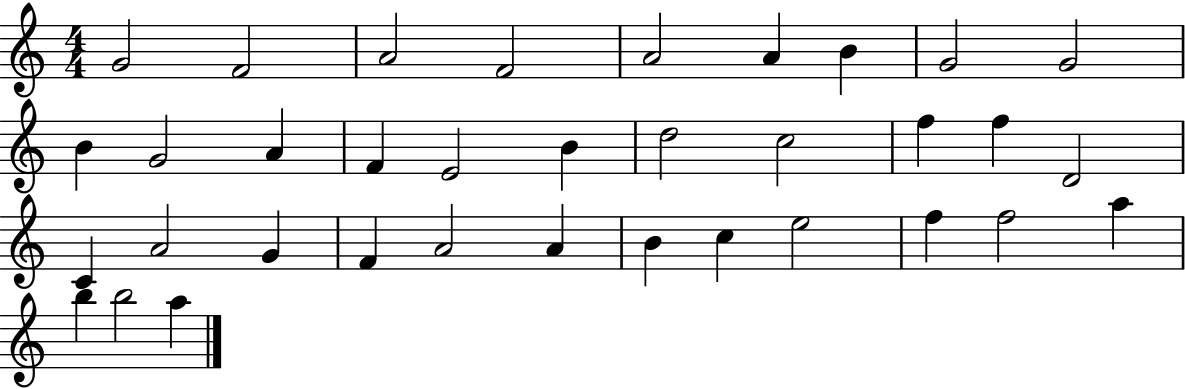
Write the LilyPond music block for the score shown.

{
  \clef treble
  \numericTimeSignature
  \time 4/4
  \key c \major
  g'2 f'2 | a'2 f'2 | a'2 a'4 b'4 | g'2 g'2 | \break b'4 g'2 a'4 | f'4 e'2 b'4 | d''2 c''2 | f''4 f''4 d'2 | \break c'4 a'2 g'4 | f'4 a'2 a'4 | b'4 c''4 e''2 | f''4 f''2 a''4 | \break b''4 b''2 a''4 | \bar "|."
}